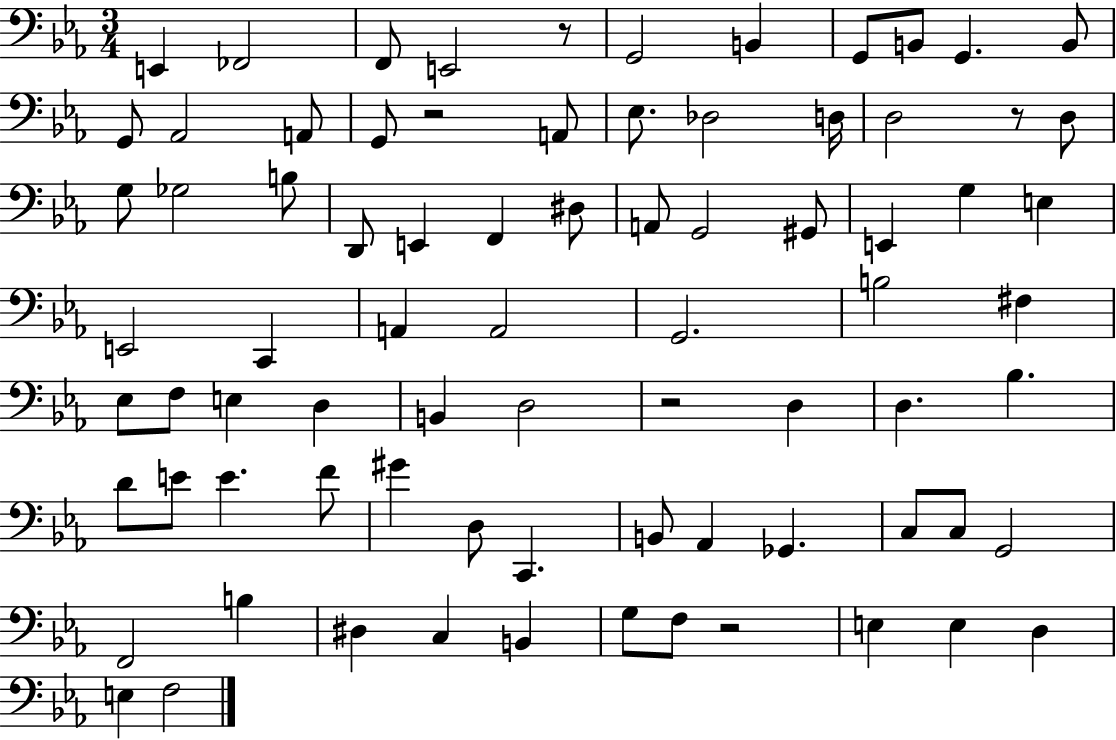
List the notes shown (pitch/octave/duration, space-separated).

E2/q Fb2/h F2/e E2/h R/e G2/h B2/q G2/e B2/e G2/q. B2/e G2/e Ab2/h A2/e G2/e R/h A2/e Eb3/e. Db3/h D3/s D3/h R/e D3/e G3/e Gb3/h B3/e D2/e E2/q F2/q D#3/e A2/e G2/h G#2/e E2/q G3/q E3/q E2/h C2/q A2/q A2/h G2/h. B3/h F#3/q Eb3/e F3/e E3/q D3/q B2/q D3/h R/h D3/q D3/q. Bb3/q. D4/e E4/e E4/q. F4/e G#4/q D3/e C2/q. B2/e Ab2/q Gb2/q. C3/e C3/e G2/h F2/h B3/q D#3/q C3/q B2/q G3/e F3/e R/h E3/q E3/q D3/q E3/q F3/h